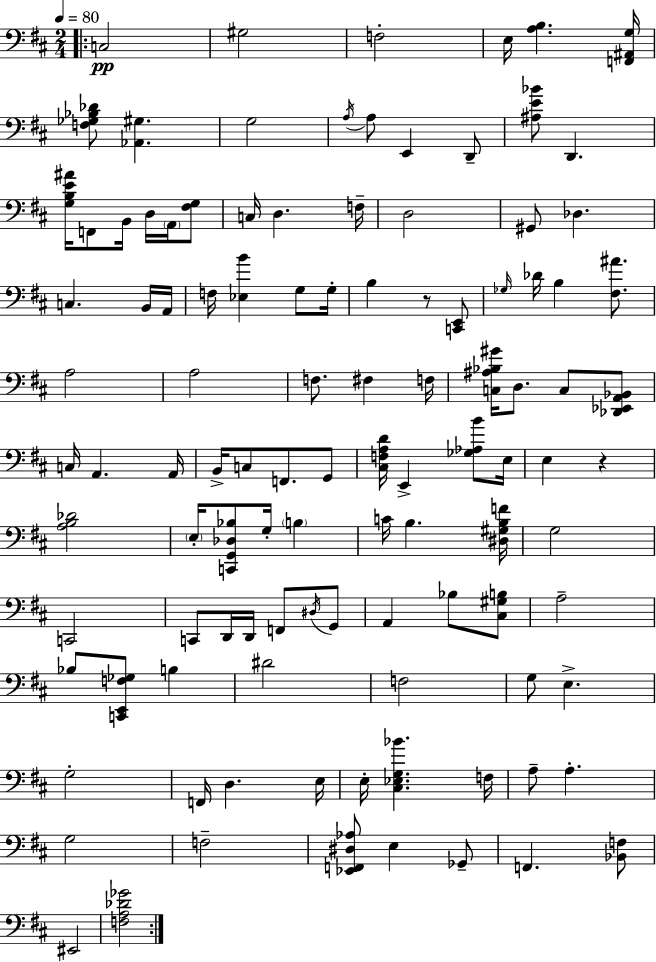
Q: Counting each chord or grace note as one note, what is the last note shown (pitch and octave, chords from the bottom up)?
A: [F3,A3,Db4,Gb4]